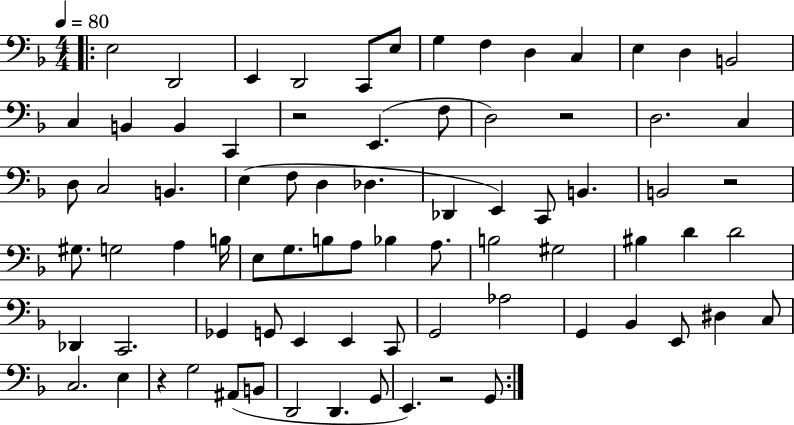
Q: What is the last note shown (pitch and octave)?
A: G2